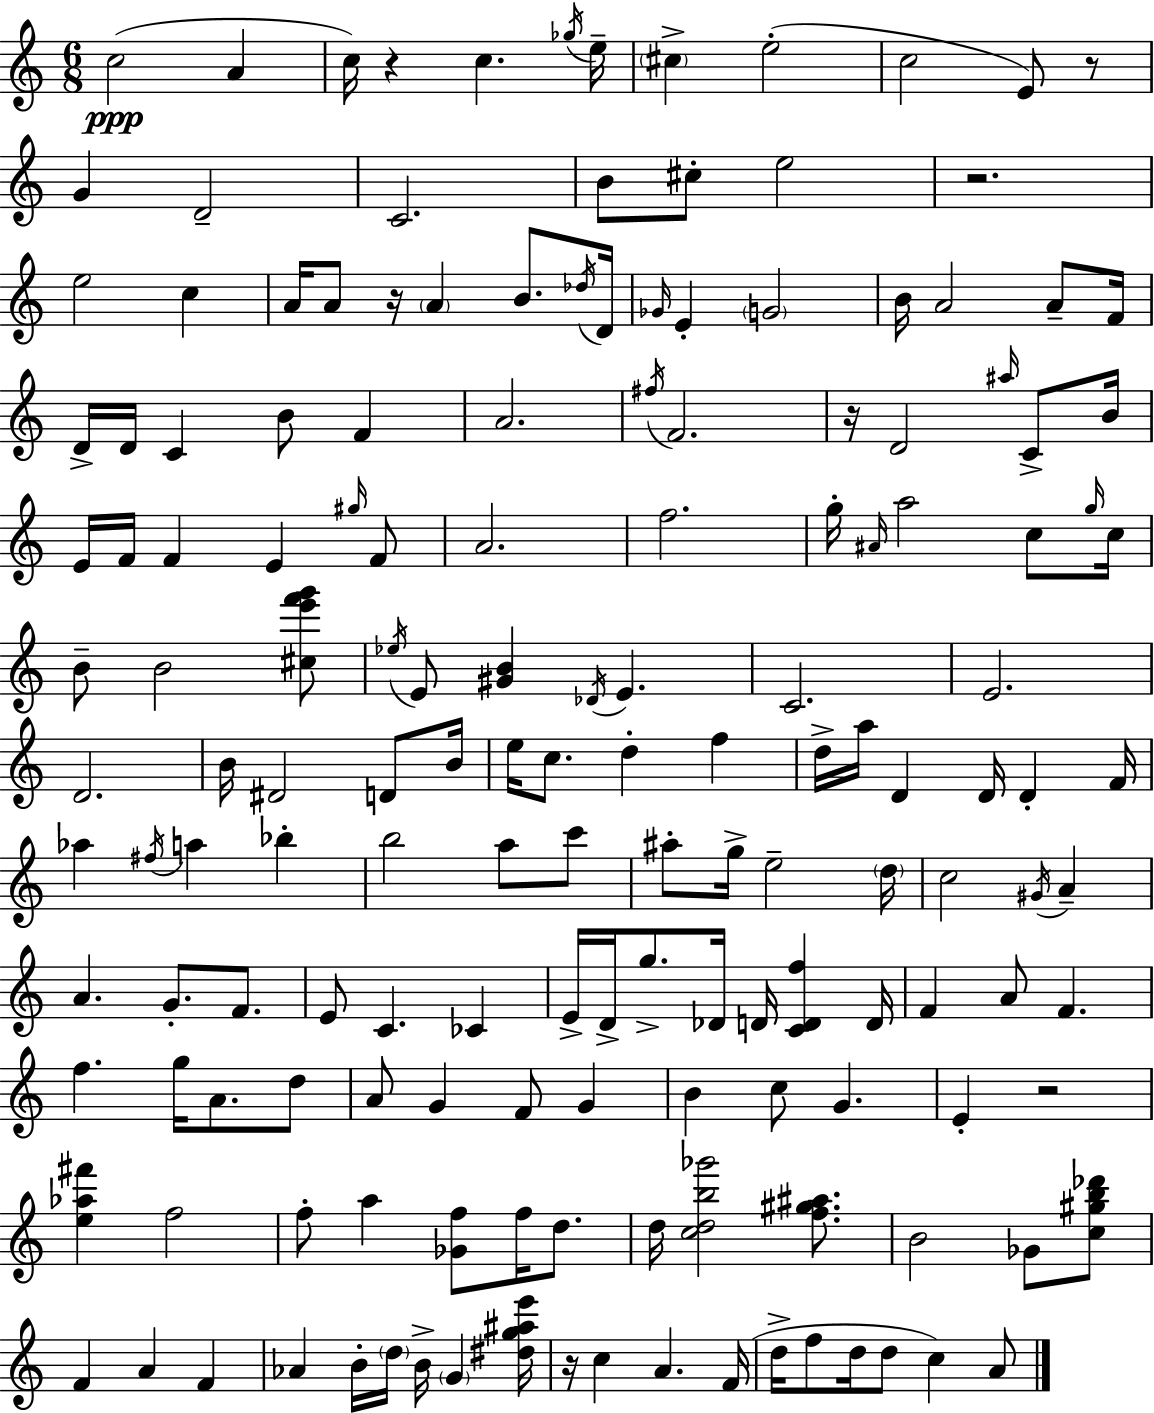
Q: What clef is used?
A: treble